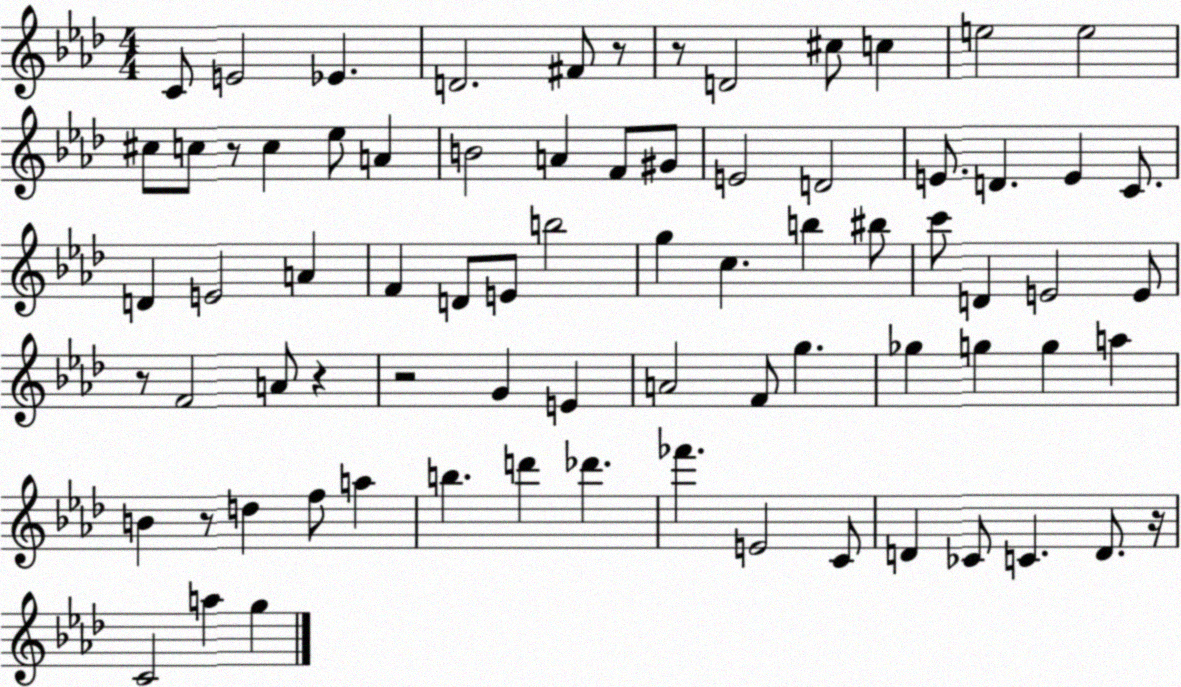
X:1
T:
M:4/4
L:1/8
K:Ab
C =E4 _E3 | =D6 ^F z | z =D4 ^c =c2 | =e4 =e4 |
^c =c z =c2 e =A2 | =B4 =A2 F ^G | =E4 =D4 | =E3/2 =D3 =E2 C3/2 |
=D2 =E4 =A2 | F2 =D =E =b4 | g2 c3 =b2 ^b | c' =D2 =E4 =E |
z F4 =A z2 | z4 G2 =E2 | =A4 F g3 | _g2 =g2 =g2 =a2 |
=B2 z =d2 f =a2 | =b3 =d'2 _d'3 | _f'3 =E4 C | =D2 _C =C3 =D3/2 z/2 |
C4 =a2 g2 |]